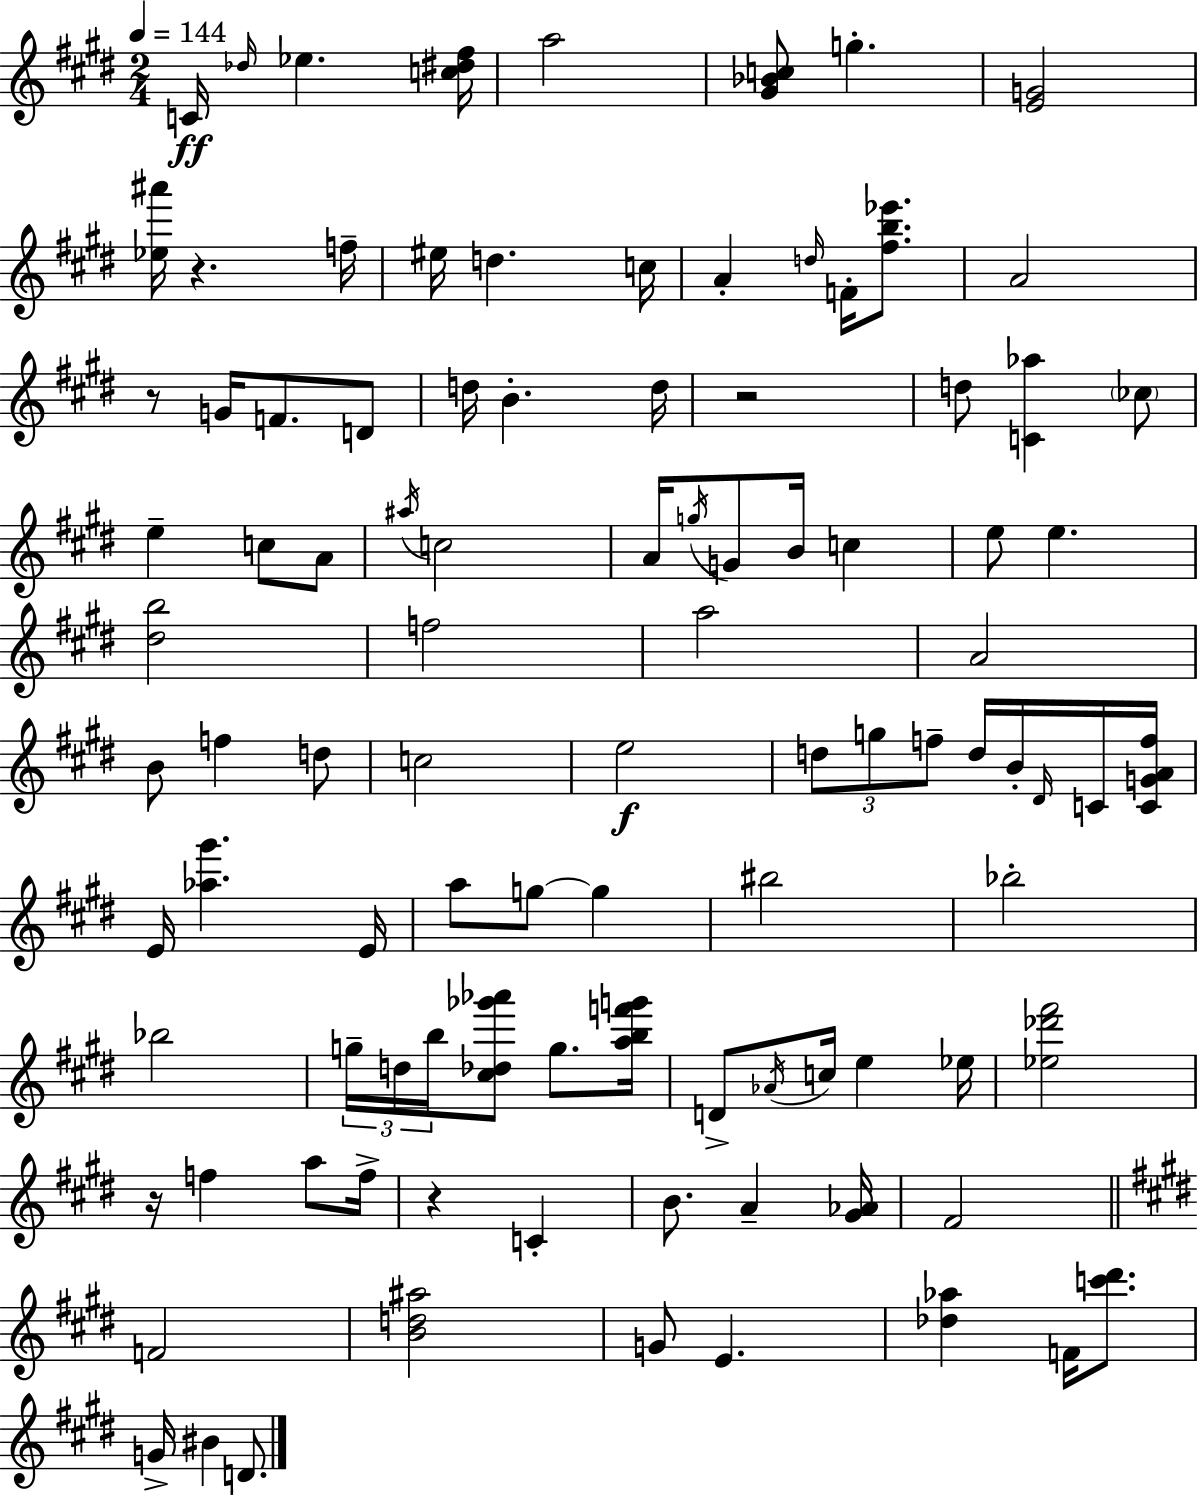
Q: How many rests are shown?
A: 5